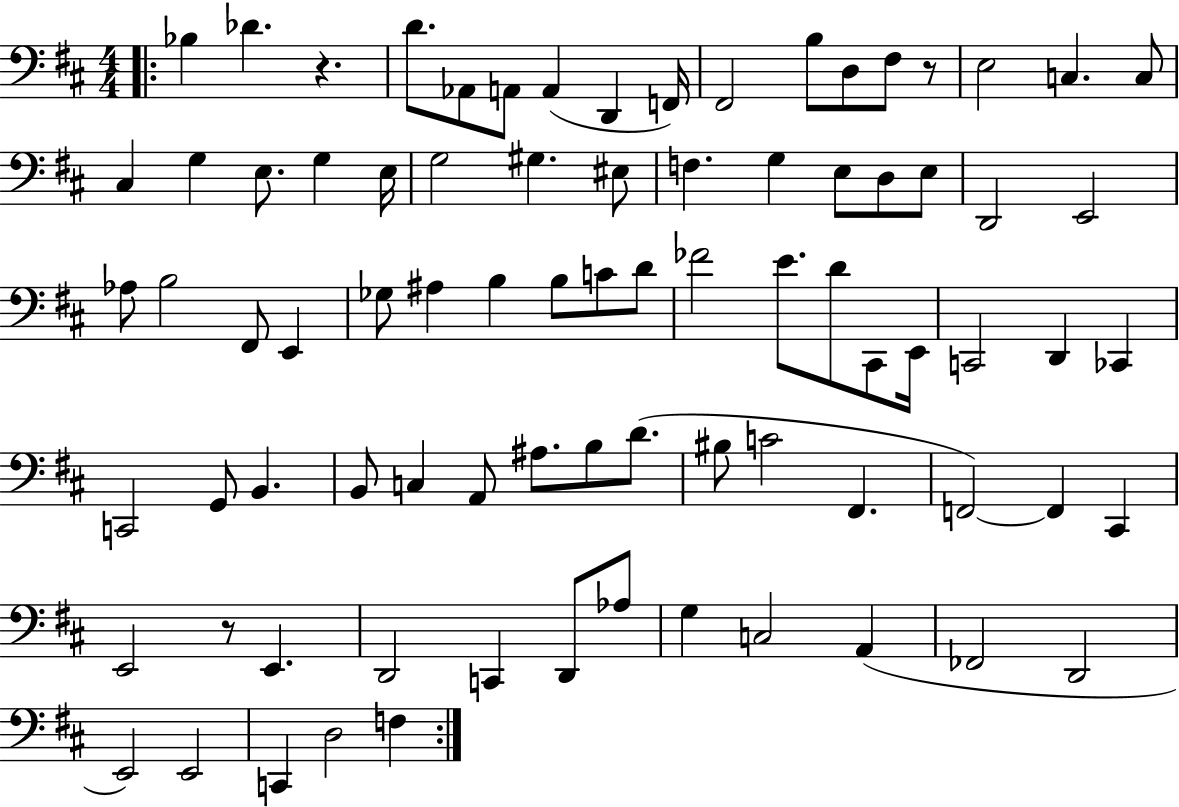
Bb3/q Db4/q. R/q. D4/e. Ab2/e A2/e A2/q D2/q F2/s F#2/h B3/e D3/e F#3/e R/e E3/h C3/q. C3/e C#3/q G3/q E3/e. G3/q E3/s G3/h G#3/q. E#3/e F3/q. G3/q E3/e D3/e E3/e D2/h E2/h Ab3/e B3/h F#2/e E2/q Gb3/e A#3/q B3/q B3/e C4/e D4/e Fb4/h E4/e. D4/e C#2/e E2/s C2/h D2/q Cb2/q C2/h G2/e B2/q. B2/e C3/q A2/e A#3/e. B3/e D4/e. B#3/e C4/h F#2/q. F2/h F2/q C#2/q E2/h R/e E2/q. D2/h C2/q D2/e Ab3/e G3/q C3/h A2/q Fb2/h D2/h E2/h E2/h C2/q D3/h F3/q